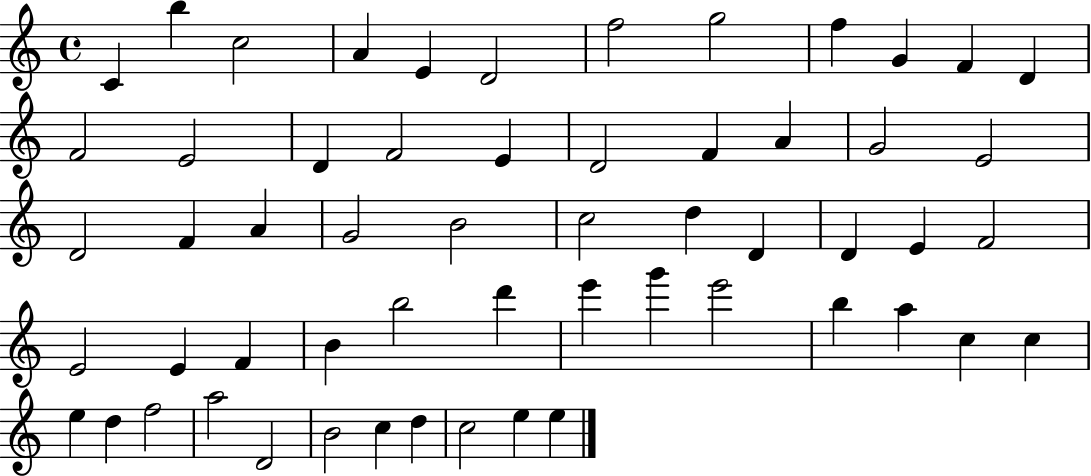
X:1
T:
M:C
L:1/8
K:C
C2 b2 c4 | A2 E2 D4 | f4 g4 | f2 G2 F2 D2 |
F4 E4 | D2 F4 E2 | D4 F2 A2 | G4 E4 |
D4 F2 A2 | G4 B4 | c4 d2 D2 | D2 E2 F4 |
E4 E2 F2 | B2 b4 d'2 | e'2 g'2 e'4 | b2 a2 c2 c2 |
e2 d2 f4 | a4 D4 | B4 c2 d2 | c4 e2 e2 |]